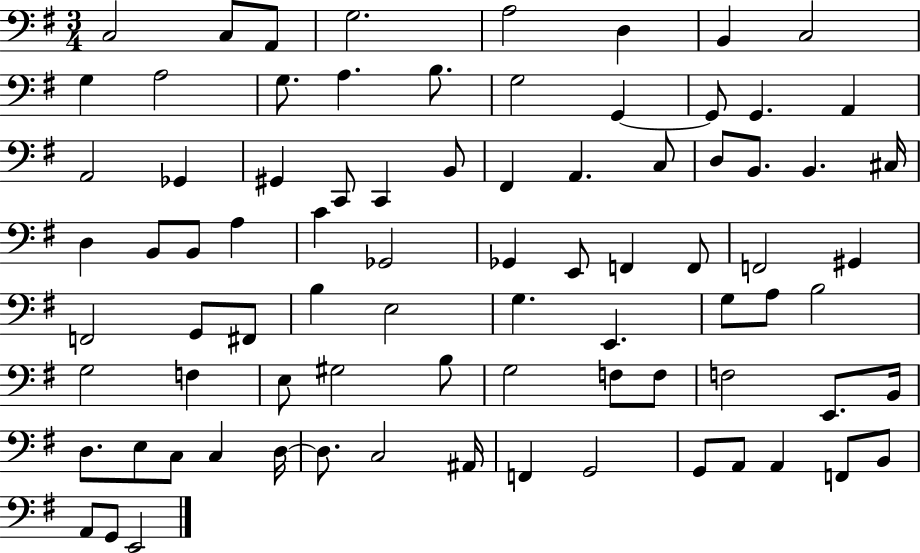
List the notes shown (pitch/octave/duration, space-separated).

C3/h C3/e A2/e G3/h. A3/h D3/q B2/q C3/h G3/q A3/h G3/e. A3/q. B3/e. G3/h G2/q G2/e G2/q. A2/q A2/h Gb2/q G#2/q C2/e C2/q B2/e F#2/q A2/q. C3/e D3/e B2/e. B2/q. C#3/s D3/q B2/e B2/e A3/q C4/q Gb2/h Gb2/q E2/e F2/q F2/e F2/h G#2/q F2/h G2/e F#2/e B3/q E3/h G3/q. E2/q. G3/e A3/e B3/h G3/h F3/q E3/e G#3/h B3/e G3/h F3/e F3/e F3/h E2/e. B2/s D3/e. E3/e C3/e C3/q D3/s D3/e. C3/h A#2/s F2/q G2/h G2/e A2/e A2/q F2/e B2/e A2/e G2/e E2/h